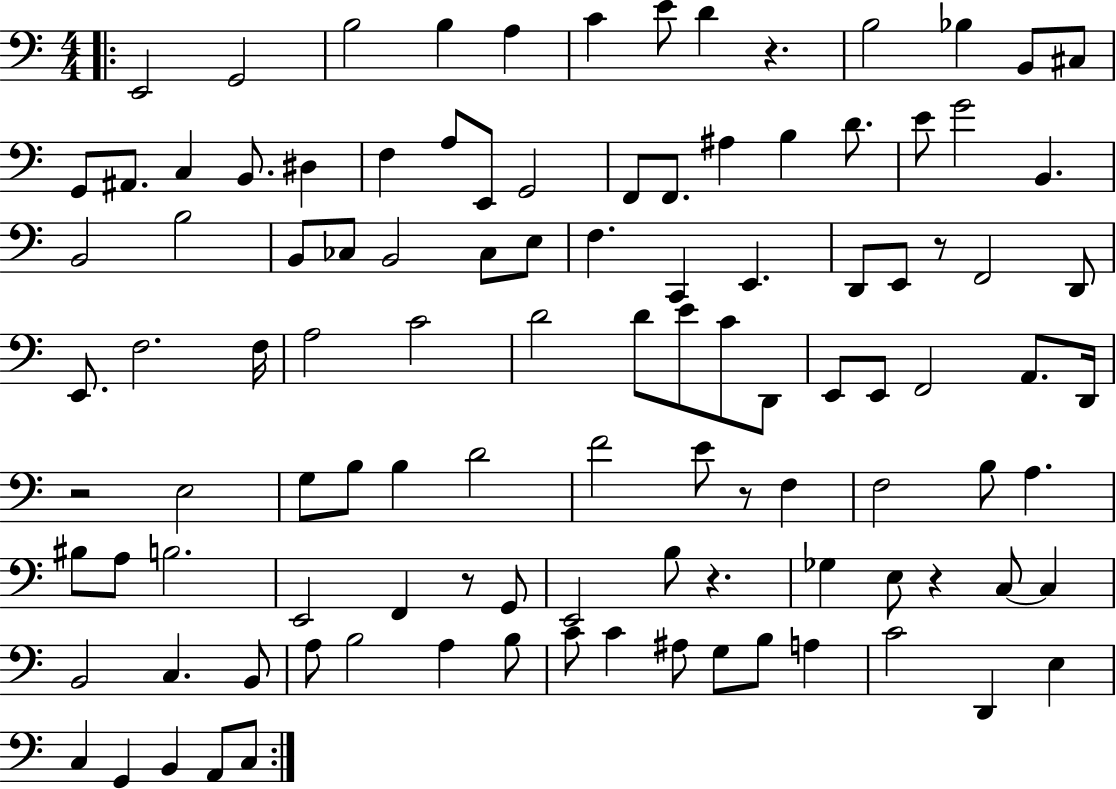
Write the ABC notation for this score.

X:1
T:
M:4/4
L:1/8
K:C clef=bass
|: E,,4 G,,4 | B,4 B,2 A,2 | C2 E D2 z3 | B,4 _B,2 =B,, ^C, |
G,, ^A,,3/2 C,2 B,,3/2 ^D,2 | F,2 A, E,, G,,4 | F,, F,,3/2 ^A,2 B,2 D3/2 | E G4 B,,3 |
B,,4 B,4 | B,, _C, B,,4 _C, E, | F,3 C,,2 E,,3 | D,, E,, z F,,4 D,, |
E,,3/2 F,6 F,/2 | A,4 C4 | D4 D E C D,, | E,, E,, F,,4 A,,3/2 D,,/2 |
z4 E,4 | G, B, B,2 D4 | F4 E z F,2 | F,4 B, A,3 |
^B, A, =B,6 | E,,4 F,,2 z G,, | E,,4 B, z3 | _G,2 E, z2 C,- C,2 |
B,,4 C,3 B,, | A, B,4 A,2 B, | C C2 ^A, G, B, =A,2 | C4 D,,2 E,2 |
C,2 G,,2 B,,2 A,, C, :|